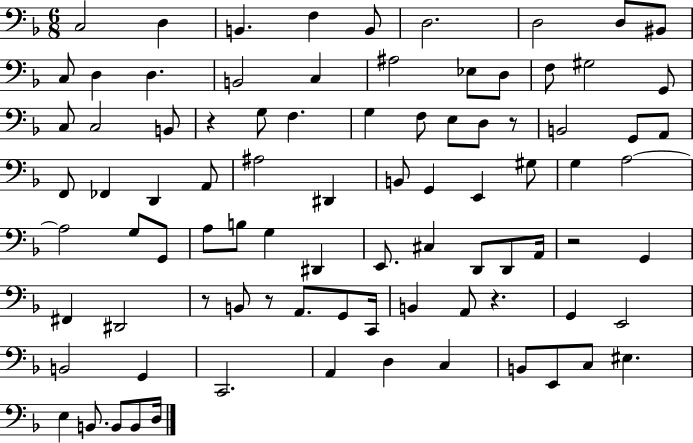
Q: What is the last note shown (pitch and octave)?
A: D3